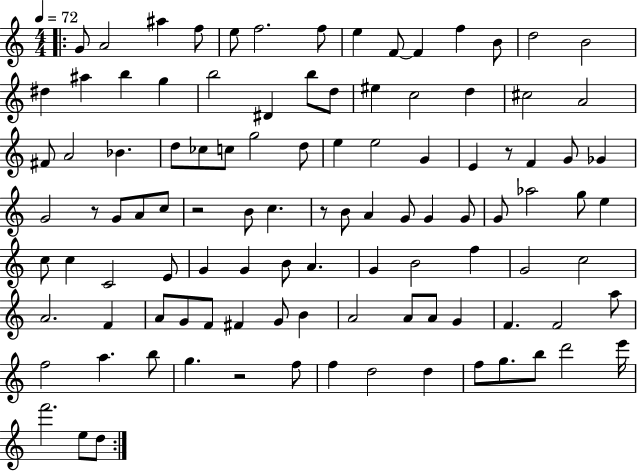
G4/e A4/h A#5/q F5/e E5/e F5/h. F5/e E5/q F4/e F4/q F5/q B4/e D5/h B4/h D#5/q A#5/q B5/q G5/q B5/h D#4/q B5/e D5/e E#5/q C5/h D5/q C#5/h A4/h F#4/e A4/h Bb4/q. D5/e Cb5/e C5/e G5/h D5/e E5/q E5/h G4/q E4/q R/e F4/q G4/e Gb4/q G4/h R/e G4/e A4/e C5/e R/h B4/e C5/q. R/e B4/e A4/q G4/e G4/q G4/e G4/e Ab5/h G5/e E5/q C5/e C5/q C4/h E4/e G4/q G4/q B4/e A4/q. G4/q B4/h F5/q G4/h C5/h A4/h. F4/q A4/e G4/e F4/e F#4/q G4/e B4/q A4/h A4/e A4/e G4/q F4/q. F4/h A5/e F5/h A5/q. B5/e G5/q. R/h F5/e F5/q D5/h D5/q F5/e G5/e. B5/e D6/h E6/s F6/h. E5/e D5/e